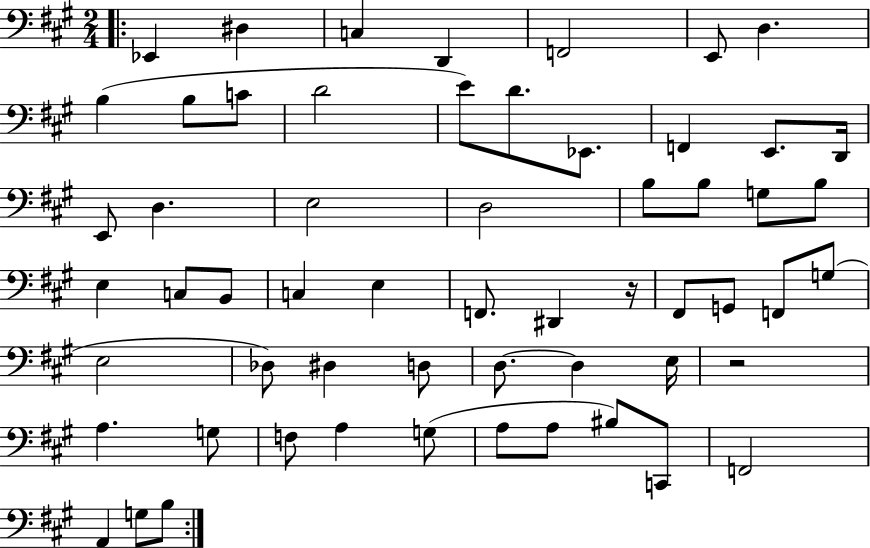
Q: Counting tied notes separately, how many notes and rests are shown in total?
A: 58